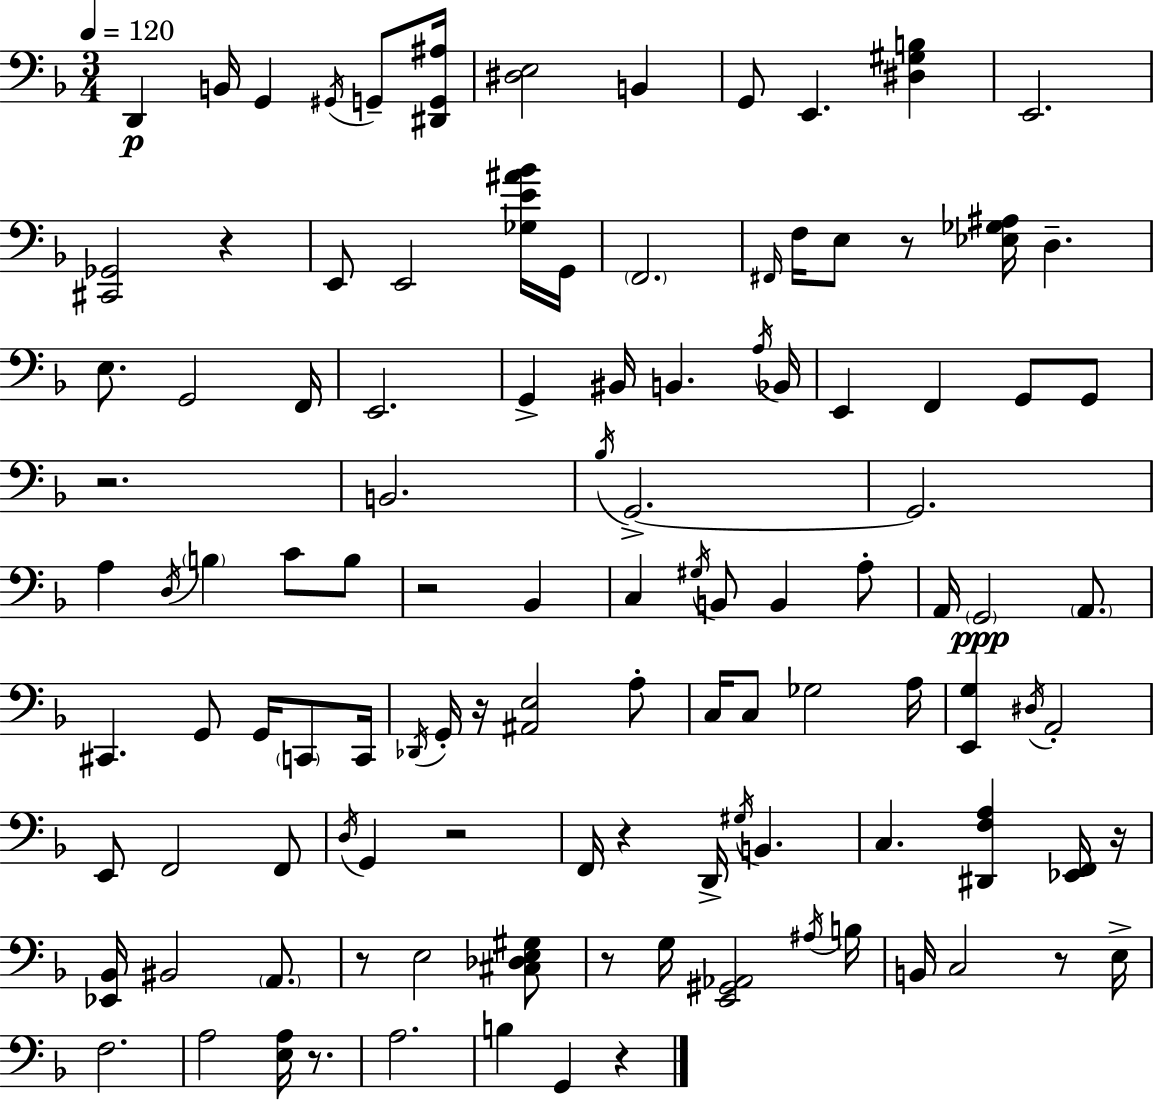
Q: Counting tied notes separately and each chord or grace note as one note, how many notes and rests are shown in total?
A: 113